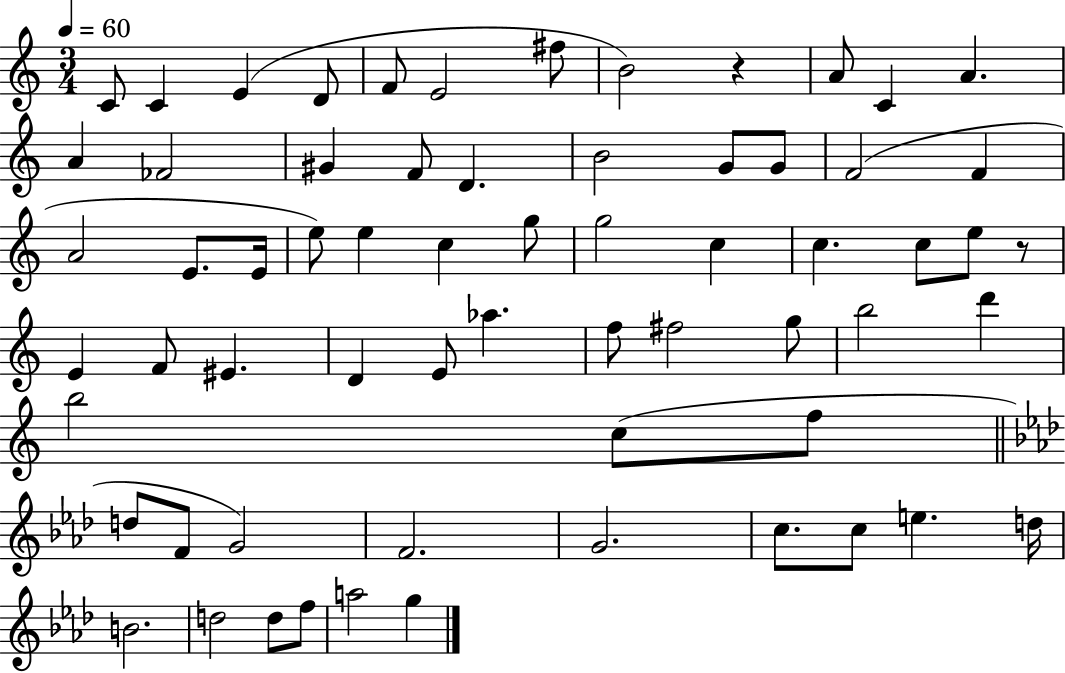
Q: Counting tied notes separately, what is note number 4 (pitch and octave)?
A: D4